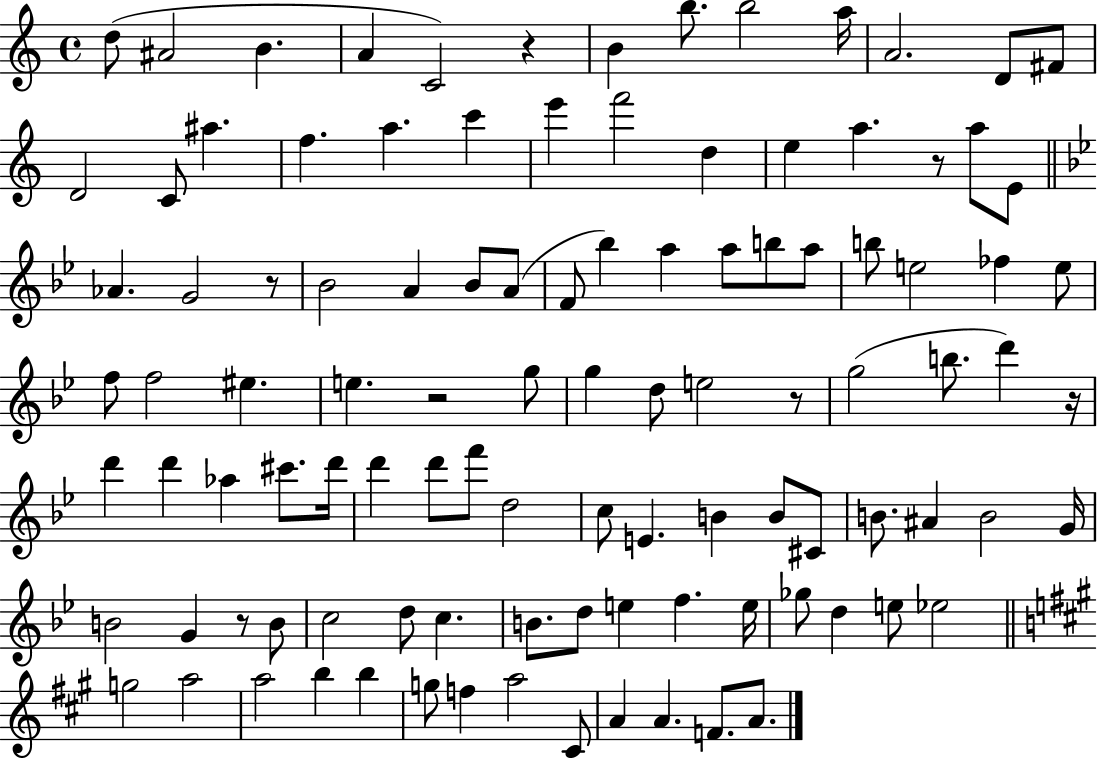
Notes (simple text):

D5/e A#4/h B4/q. A4/q C4/h R/q B4/q B5/e. B5/h A5/s A4/h. D4/e F#4/e D4/h C4/e A#5/q. F5/q. A5/q. C6/q E6/q F6/h D5/q E5/q A5/q. R/e A5/e E4/e Ab4/q. G4/h R/e Bb4/h A4/q Bb4/e A4/e F4/e Bb5/q A5/q A5/e B5/e A5/e B5/e E5/h Fb5/q E5/e F5/e F5/h E#5/q. E5/q. R/h G5/e G5/q D5/e E5/h R/e G5/h B5/e. D6/q R/s D6/q D6/q Ab5/q C#6/e. D6/s D6/q D6/e F6/e D5/h C5/e E4/q. B4/q B4/e C#4/e B4/e. A#4/q B4/h G4/s B4/h G4/q R/e B4/e C5/h D5/e C5/q. B4/e. D5/e E5/q F5/q. E5/s Gb5/e D5/q E5/e Eb5/h G5/h A5/h A5/h B5/q B5/q G5/e F5/q A5/h C#4/e A4/q A4/q. F4/e. A4/e.